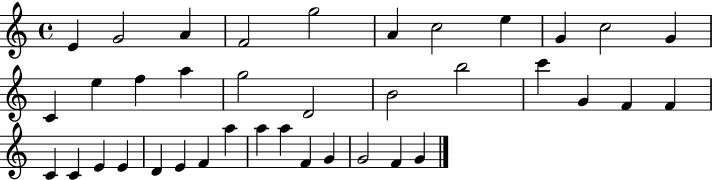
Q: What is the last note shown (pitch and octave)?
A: G4